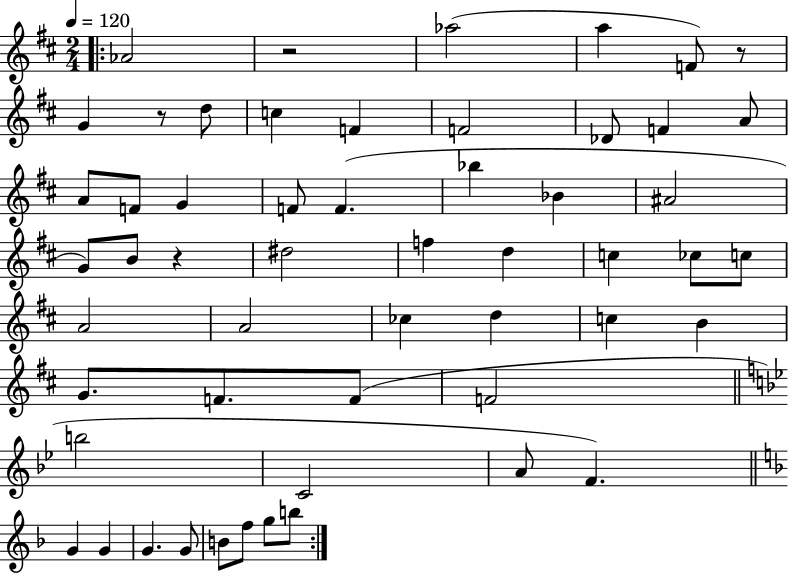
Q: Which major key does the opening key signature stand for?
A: D major